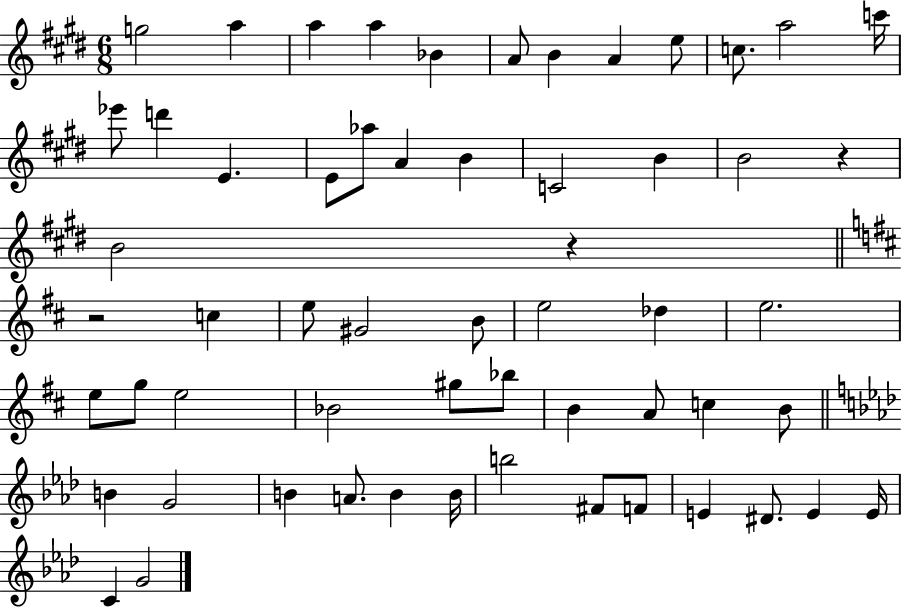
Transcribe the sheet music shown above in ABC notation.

X:1
T:
M:6/8
L:1/8
K:E
=g4 a2 | a2 a2 _B2 | A B2 A2 e | =c3/2 a4 =c'/2 |
_e' =d'2 =E3 | E _a =A2 B2 | =C4 B2 | B4 z2 |
B4 z2 ||
K:D
z4 =c2 | e ^G4 B | e4 _d2 | e6 |
e g e4 | _B4 ^g _b | B2 A =c2 B ||
K:Ab
=B2 G4 | =B2 =A3/2 =B2 =B/2 | =b4 ^F =F | =E2 ^D3/2 =E2 =E/2 |
C2 G4 |]